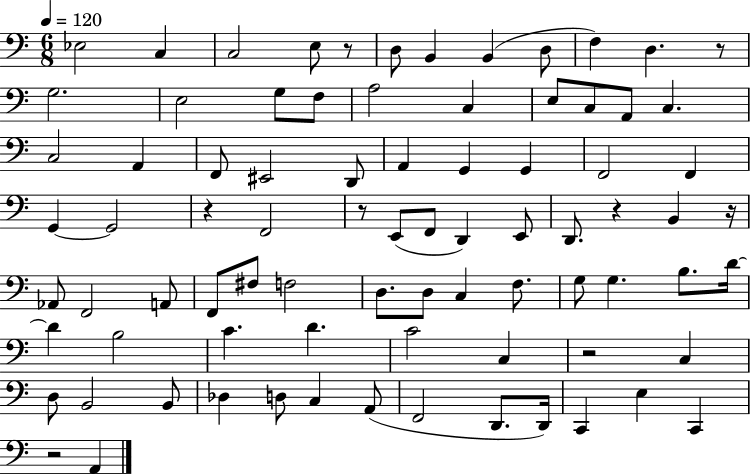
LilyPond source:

{
  \clef bass
  \numericTimeSignature
  \time 6/8
  \key c \major
  \tempo 4 = 120
  ees2 c4 | c2 e8 r8 | d8 b,4 b,4( d8 | f4) d4. r8 | \break g2. | e2 g8 f8 | a2 c4 | e8 c8 a,8 c4. | \break c2 a,4 | f,8 eis,2 d,8 | a,4 g,4 g,4 | f,2 f,4 | \break g,4~ g,2 | r4 f,2 | r8 e,8( f,8 d,4) e,8 | d,8. r4 b,4 r16 | \break aes,8 f,2 a,8 | f,8 fis8 f2 | d8. d8 c4 f8. | g8 g4. b8. d'16~ | \break d'4 b2 | c'4. d'4. | c'2 c4 | r2 c4 | \break d8 b,2 b,8 | des4 d8 c4 a,8( | f,2 d,8. d,16) | c,4 e4 c,4 | \break r2 a,4 | \bar "|."
}